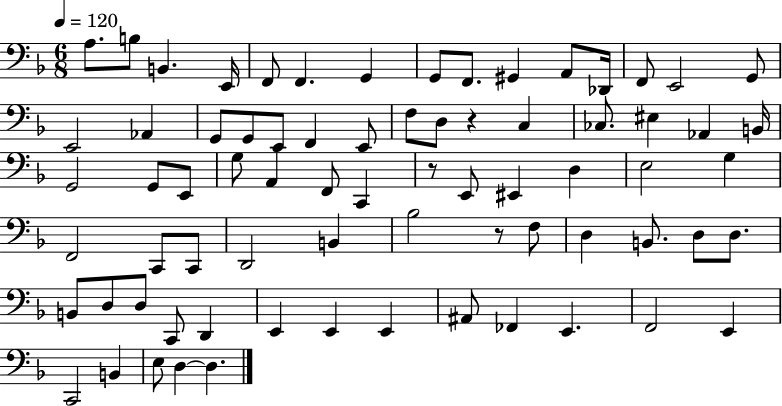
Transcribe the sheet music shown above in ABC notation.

X:1
T:
M:6/8
L:1/8
Q:1/4=120
K:F clef=bass
A,3/2 =B, =B,,3 E,,/2 | F,, F,,3 G,,2 | G,, F,,3/2 ^G,,2 A,, _D,,/2 | F,, E,,4 G,, |
E,,4 _A,,2 | G,, G,, E,, F,,2 E,, | F, D, z2 C,2 | _C,3/2 ^E,2 _A,,2 =B,,/2 |
G,,4 G,, E,, | G, A,,2 F,, C,,2 | z E,, ^E,,2 D,2 | E,4 G,2 |
F,,4 C,, C,, | D,,4 =B,,2 | B,4 z F, | D,2 =B,,3/2 D, D,3/2 |
=B,, D, D, C,, D,,2 | E,,2 E,,2 E,,2 | ^A,, _F,,2 E,,3 | F,,4 E,,2 |
C,,4 =B,,2 | E, D,2- D,3 |]